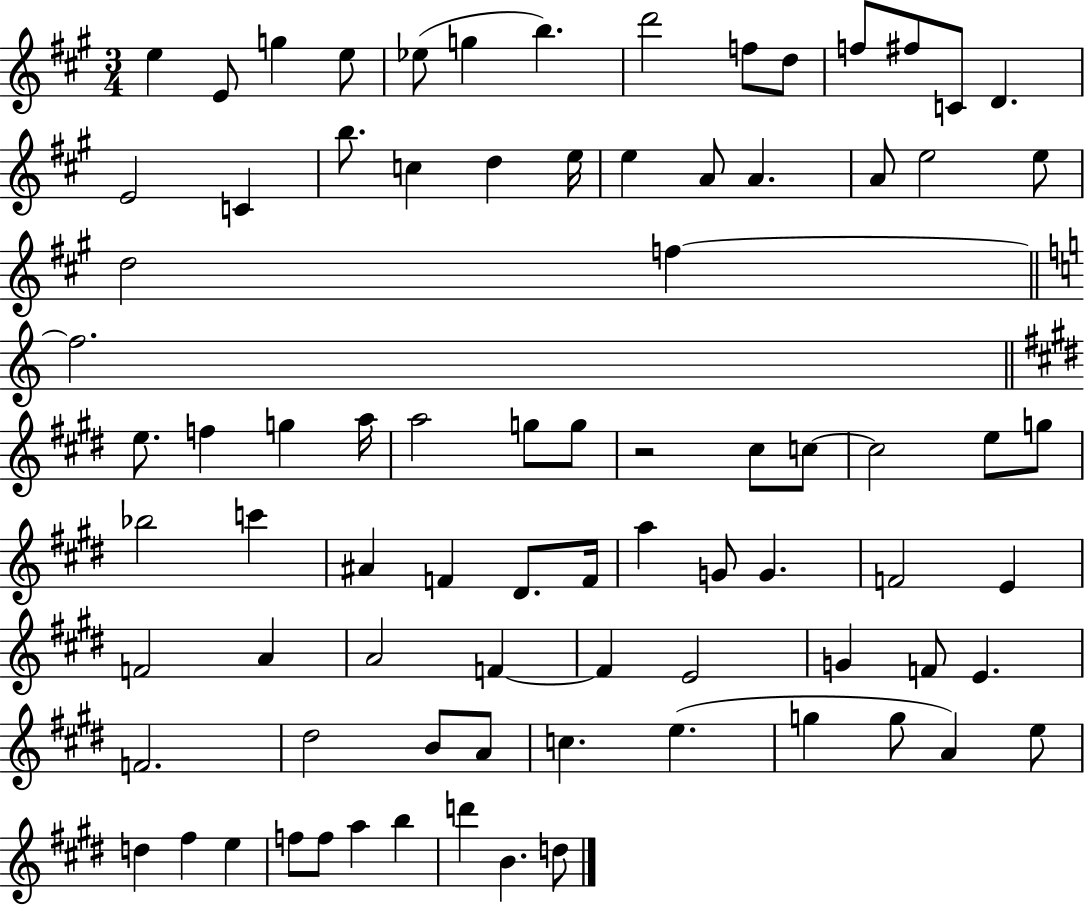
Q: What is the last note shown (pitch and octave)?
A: D5